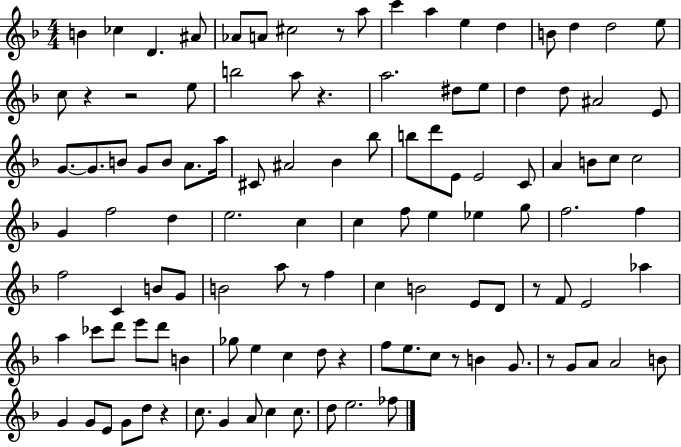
{
  \clef treble
  \numericTimeSignature
  \time 4/4
  \key f \major
  b'4 ces''4 d'4. ais'8 | aes'8 a'8 cis''2 r8 a''8 | c'''4 a''4 e''4 d''4 | b'8 d''4 d''2 e''8 | \break c''8 r4 r2 e''8 | b''2 a''8 r4. | a''2. dis''8 e''8 | d''4 d''8 ais'2 e'8 | \break g'8.~ g'8. b'8 g'8 b'8 a'8. a''16 | cis'8 ais'2 bes'4 bes''8 | b''8 d'''8 e'8 e'2 c'8 | a'4 b'8 c''8 c''2 | \break g'4 f''2 d''4 | e''2. c''4 | c''4 f''8 e''4 ees''4 g''8 | f''2. f''4 | \break f''2 c'4 b'8 g'8 | b'2 a''8 r8 f''4 | c''4 b'2 e'8 d'8 | r8 f'8 e'2 aes''4 | \break a''4 ces'''8 d'''8 e'''8 d'''8 b'4 | ges''8 e''4 c''4 d''8 r4 | f''8 e''8. c''8 r8 b'4 g'8. | r8 g'8 a'8 a'2 b'8 | \break g'4 g'8 e'8 g'8 d''8 r4 | c''8. g'4 a'8 c''4 c''8. | d''8 e''2. fes''8 | \bar "|."
}